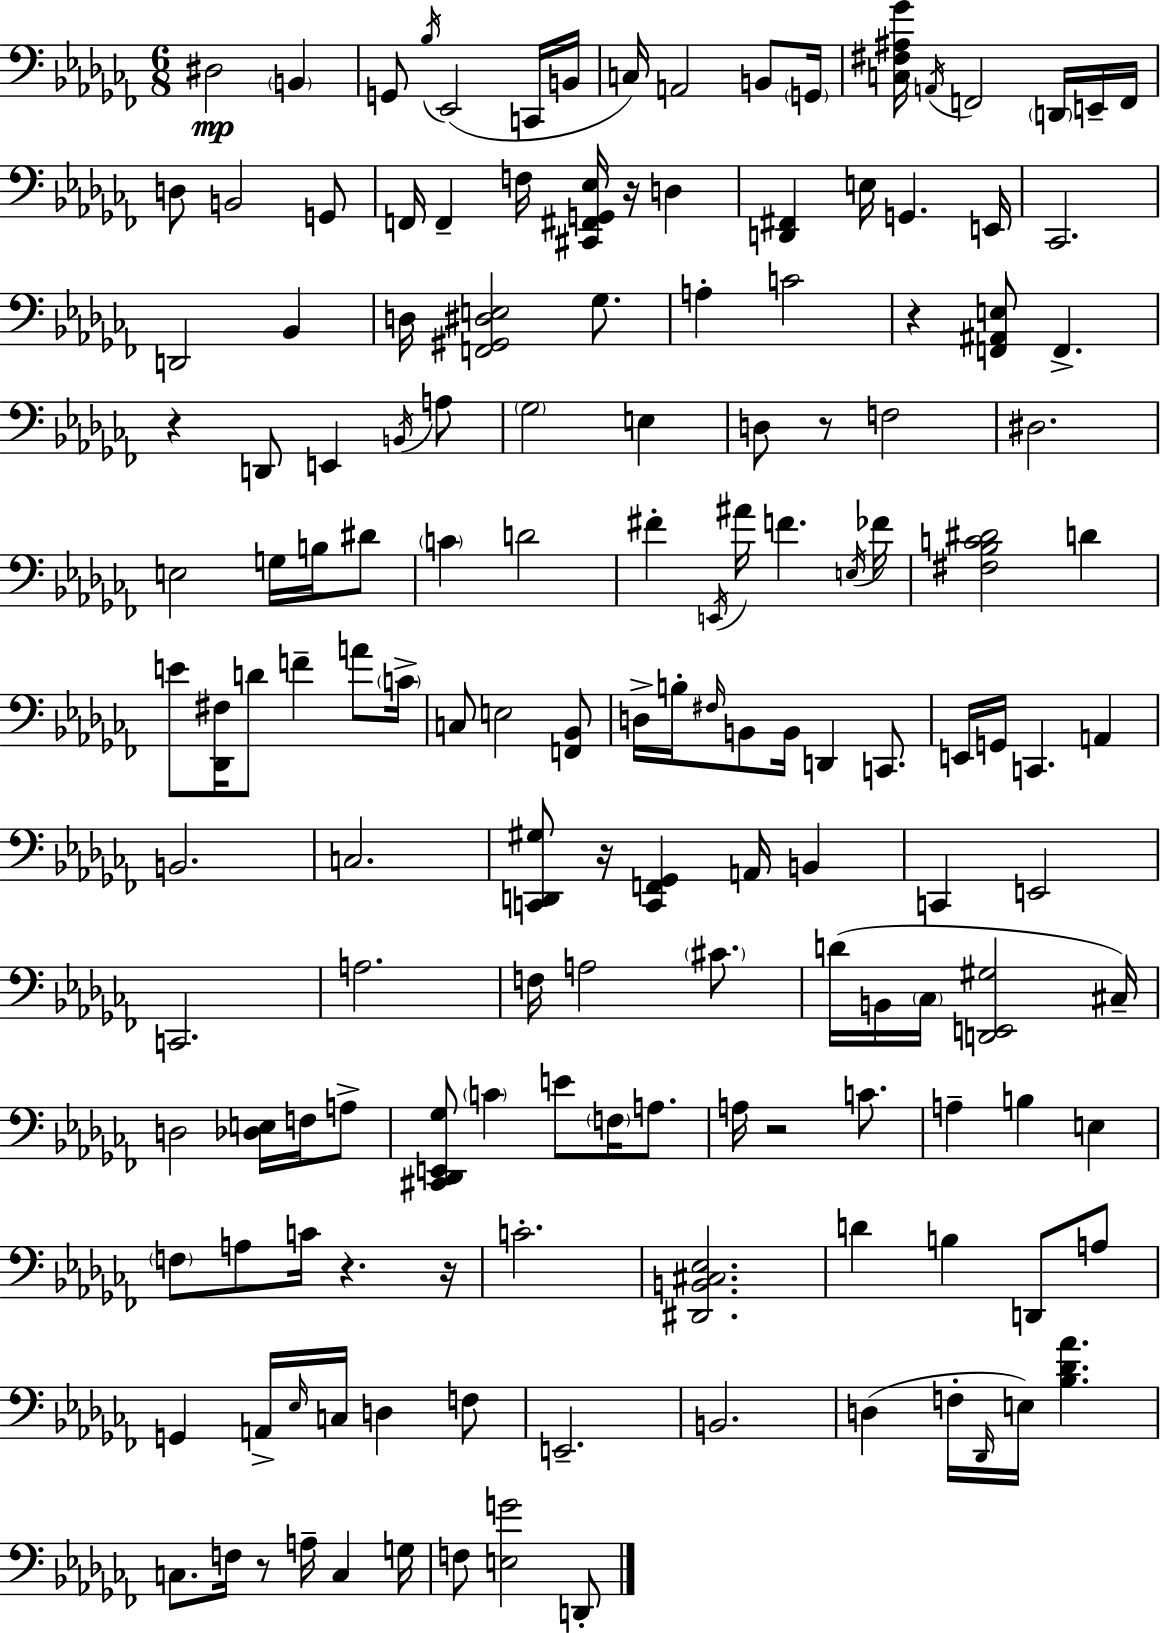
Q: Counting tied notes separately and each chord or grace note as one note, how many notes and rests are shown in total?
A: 153